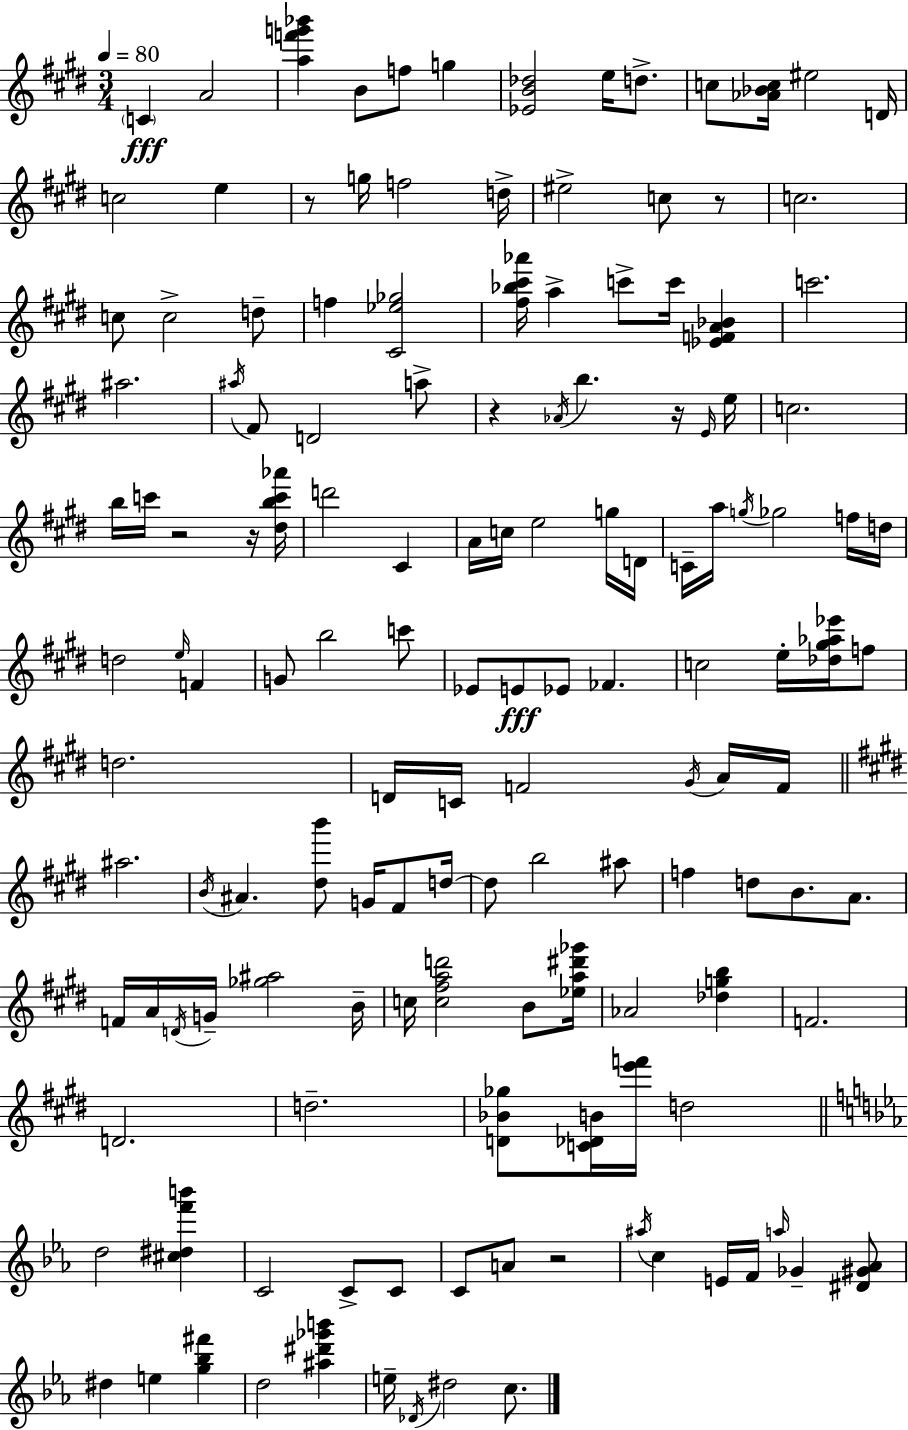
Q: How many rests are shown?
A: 7